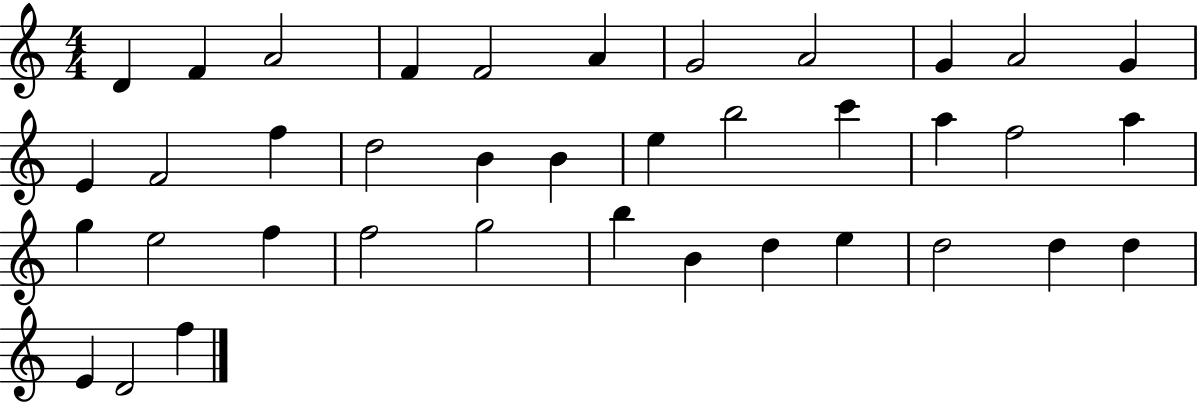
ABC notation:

X:1
T:
M:4/4
L:1/8
K:C
D2 F2 A4 | F2 F4 A2 | G4 A4 | G2 A4 G2 |
E2 F4 f2 | d4 B2 B2 | e2 b4 c'2 | a2 f4 a2 |
g2 e4 f2 | f4 g4 | b2 B2 d2 e2 | d4 d2 d2 |
E2 D4 f2 |]